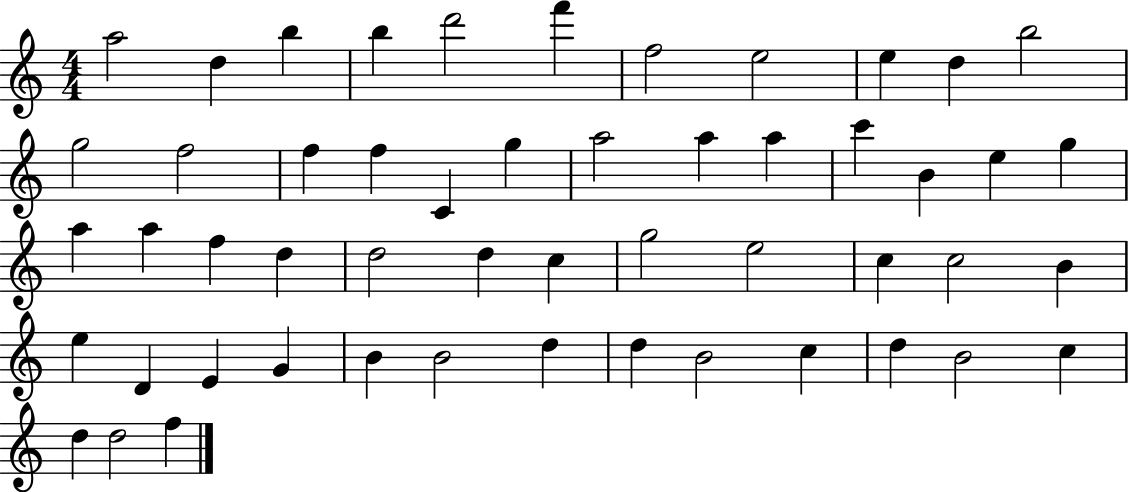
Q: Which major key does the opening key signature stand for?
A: C major